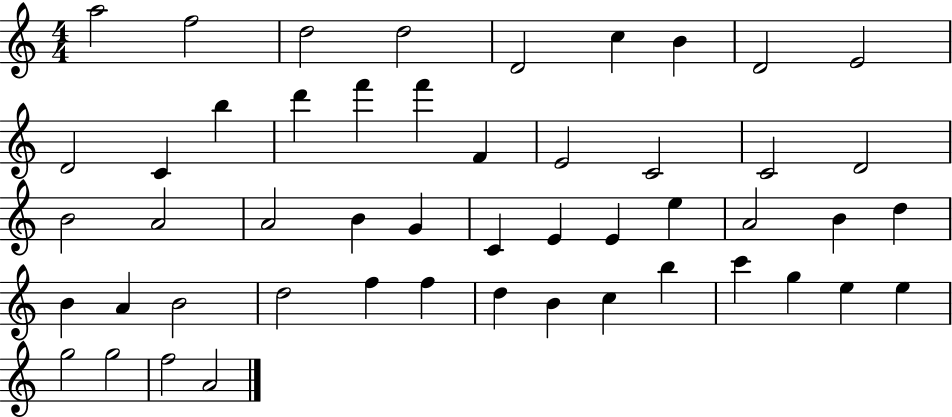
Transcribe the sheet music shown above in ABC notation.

X:1
T:
M:4/4
L:1/8
K:C
a4 f4 | d4 d4 | D4 c2 B2 | D4 E4 |
D4 C2 b2 | d'2 f'2 f'2 F2 | E4 C4 | C4 D4 |
B4 A4 | A4 B2 G2 | C2 E2 E2 e2 | A4 B2 d2 |
B2 A2 B4 | d4 f2 f2 | d2 B2 c2 b2 | c'2 g2 e2 e2 |
g4 g4 | f4 A4 |]